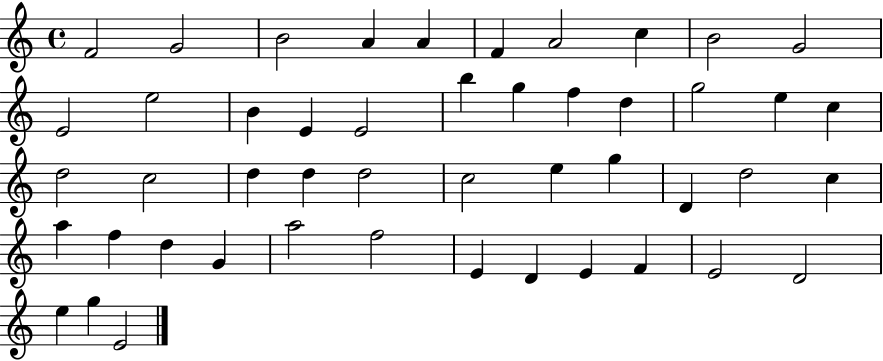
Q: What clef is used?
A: treble